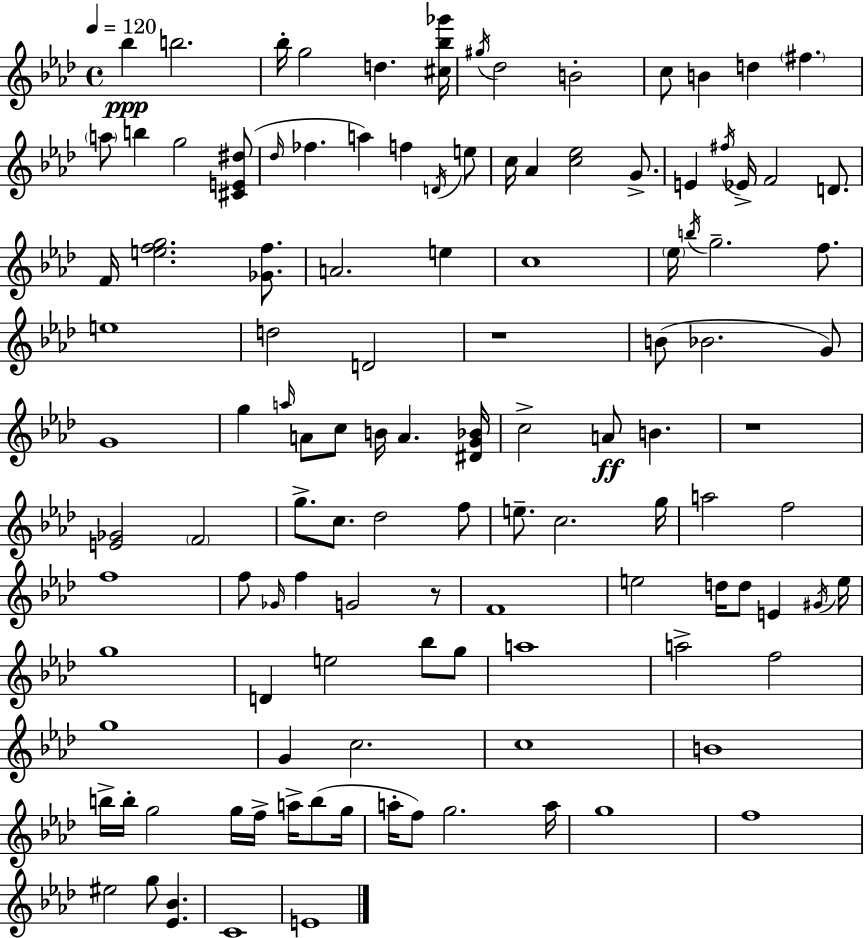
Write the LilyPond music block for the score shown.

{
  \clef treble
  \time 4/4
  \defaultTimeSignature
  \key f \minor
  \tempo 4 = 120
  bes''4\ppp b''2. | bes''16-. g''2 d''4. <cis'' bes'' ges'''>16 | \acciaccatura { gis''16 } des''2 b'2-. | c''8 b'4 d''4 \parenthesize fis''4. | \break \parenthesize a''8 b''4 g''2 <cis' e' dis''>8( | \grace { des''16 } fes''4. a''4) f''4 \acciaccatura { d'16 } e''8 | c''16 aes'4 <c'' ees''>2 g'8.-> | e'4 \acciaccatura { fis''16 } ees'16-> f'2 d'8. | \break f'16 <e'' f'' g''>2. <ges' f''>8. | a'2. e''4 | c''1 | \parenthesize ees''16 \acciaccatura { b''16 } g''2.-- f''8. | \break e''1 | d''2 d'2 | r1 | b'8( bes'2. g'8) | \break g'1 | g''4 \grace { a''16 } a'8 c''8 b'16 a'4. <dis' g' bes'>16 | c''2-> a'8\ff b'4. | r1 | \break <e' ges'>2 \parenthesize f'2 | g''8.-> c''8. des''2 f''8 | e''8.-- c''2. g''16 | a''2 f''2 | \break f''1 | f''8 \grace { ges'16 } f''4 g'2 r8 | f'1 | e''2 d''16 d''8 e'4 \acciaccatura { gis'16 } e''16 | \break g''1 | d'4 e''2 bes''8 g''8 | a''1 | a''2-> f''2 | \break g''1 | g'4 c''2. | c''1 | b'1 | \break b''16-> b''16-. g''2 g''16 f''16-> a''16-> b''8( g''16 | a''16-. f''8) g''2. a''16 | g''1 | f''1 | \break eis''2 g''8 <ees' bes'>4. | c'1 | e'1 | \bar "|."
}